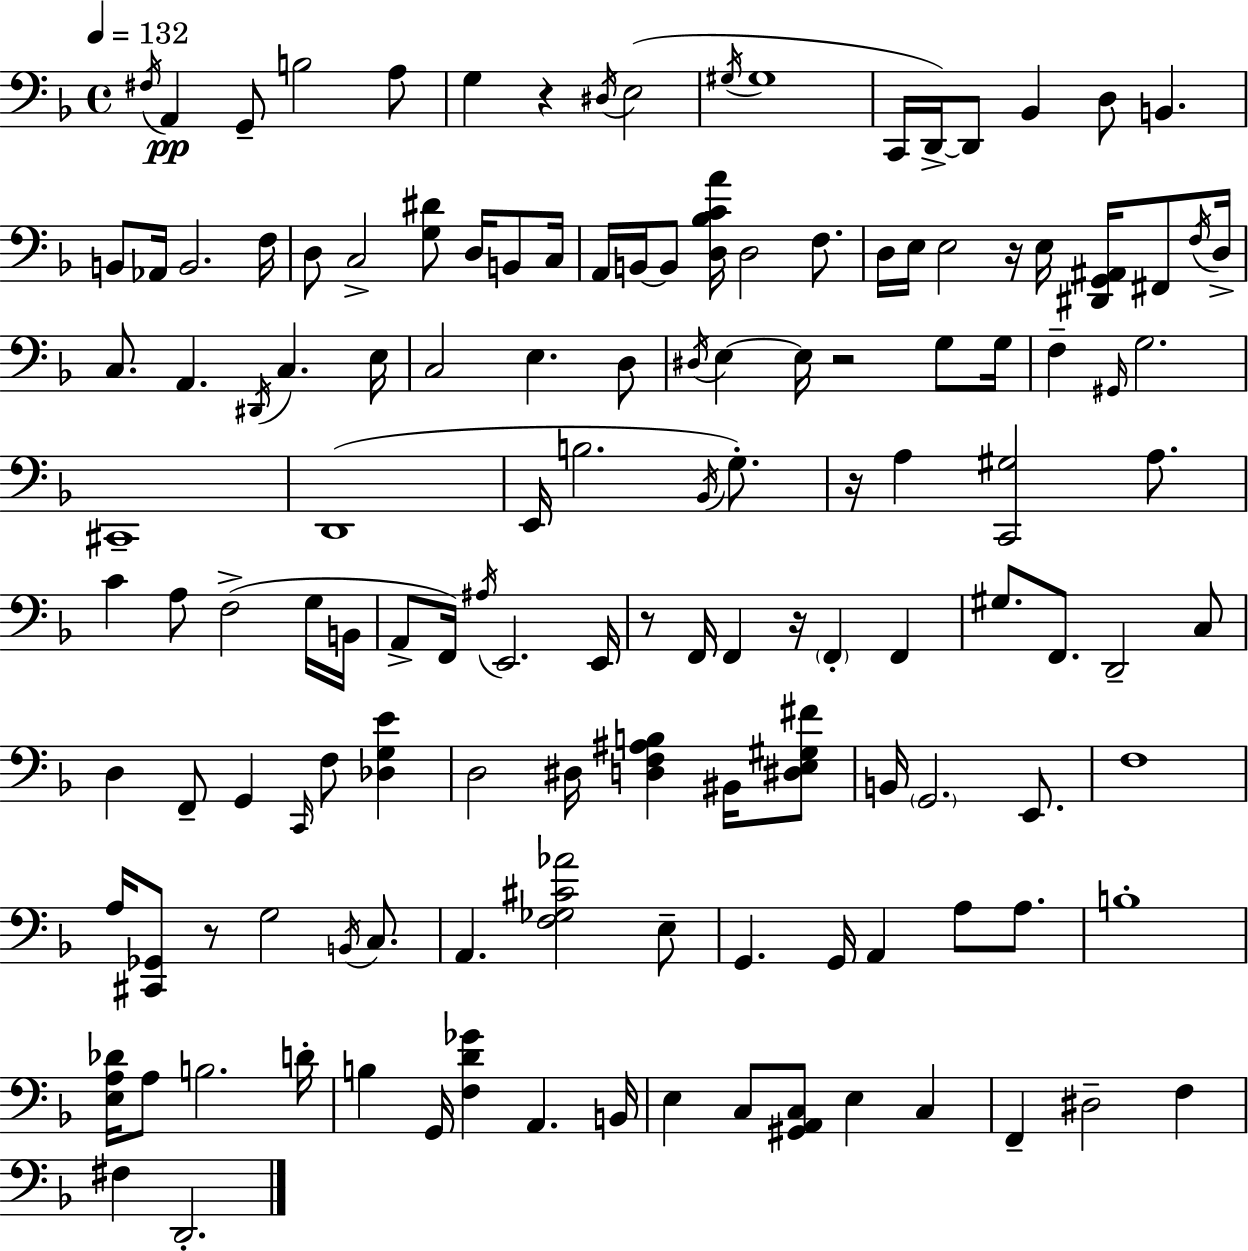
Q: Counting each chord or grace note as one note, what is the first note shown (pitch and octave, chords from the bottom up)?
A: F#3